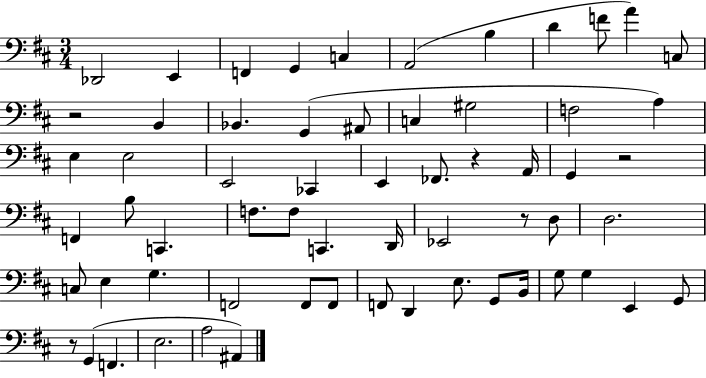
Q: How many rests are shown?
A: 5